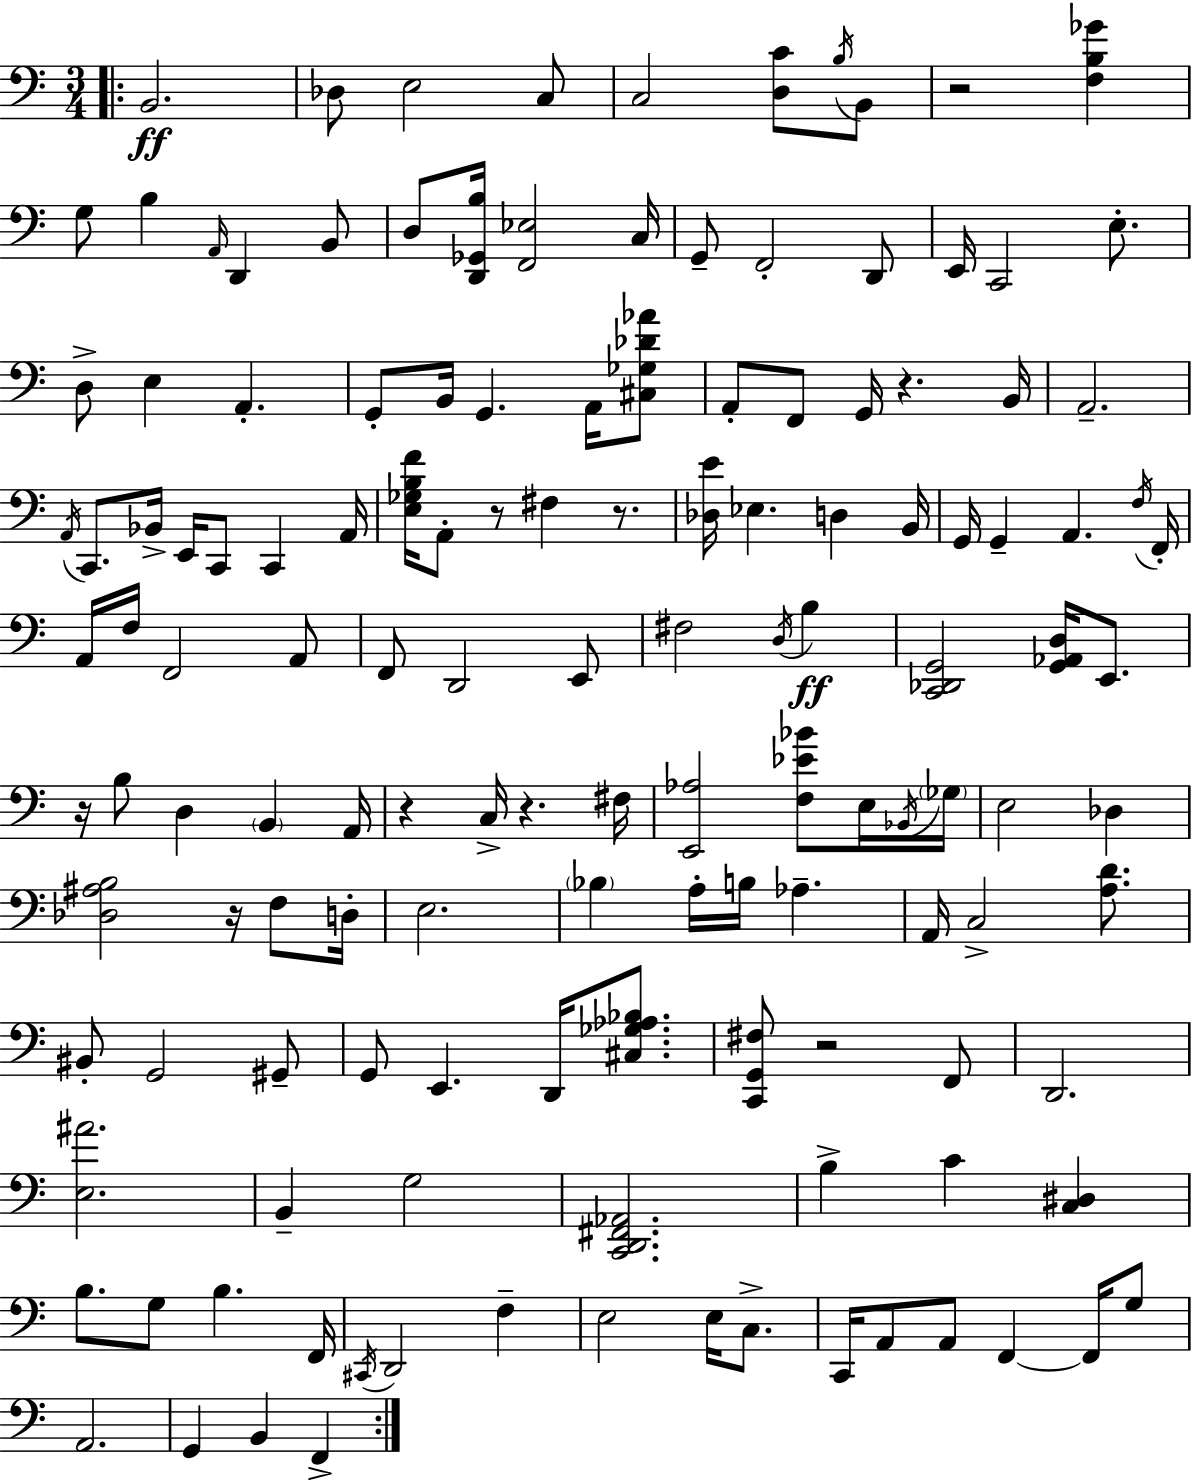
B2/h. Db3/e E3/h C3/e C3/h [D3,C4]/e {B3/s} B2/e R/h [F3,B3,Gb4]/q G3/e B3/q {A2/s} D2/q B2/e D3/e [D2,Gb2,B3]/s [F2,Eb3]/h C3/s G2/e F2/h D2/e E2/s C2/h E3/e. D3/e E3/q A2/q. G2/e B2/s G2/q. A2/s [C#3,Gb3,Db4,Ab4]/e A2/e F2/e G2/s R/q. B2/s A2/h. {A2/s} C2/e. Bb2/s E2/s C2/e C2/q A2/s [E3,Gb3,B3,F4]/s A2/e R/e F#3/q R/e. [Db3,E4]/s Eb3/q. D3/q B2/s G2/s G2/q A2/q. {F3/s} F2/s A2/s F3/s F2/h A2/e F2/e D2/h E2/e F#3/h {D3/s} B3/q [C2,Db2,G2]/h [G2,Ab2,D3]/s E2/e. R/s B3/e D3/q B2/q A2/s R/q C3/s R/q. F#3/s [E2,Ab3]/h [F3,Eb4,Bb4]/e E3/s {Bb2/s} Gb3/s E3/h Db3/q [Db3,A#3,B3]/h R/s F3/e D3/s E3/h. Bb3/q A3/s B3/s Ab3/q. A2/s C3/h [A3,D4]/e. B#2/e G2/h G#2/e G2/e E2/q. D2/s [C#3,Gb3,Ab3,Bb3]/e. [C2,G2,F#3]/e R/h F2/e D2/h. [E3,A#4]/h. B2/q G3/h [C2,D2,F#2,Ab2]/h. B3/q C4/q [C3,D#3]/q B3/e. G3/e B3/q. F2/s {C#2/s} D2/h F3/q E3/h E3/s C3/e. C2/s A2/e A2/e F2/q F2/s G3/e A2/h. G2/q B2/q F2/q